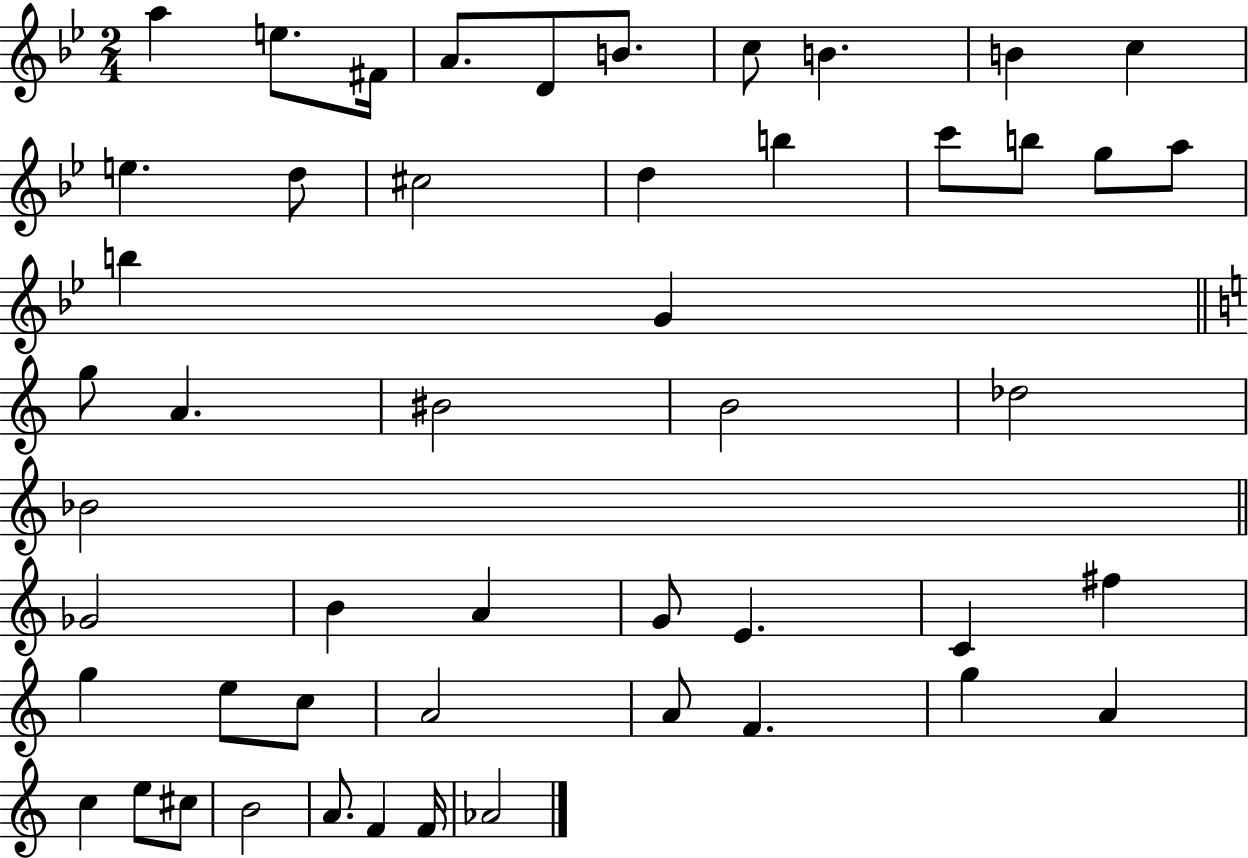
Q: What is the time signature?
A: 2/4